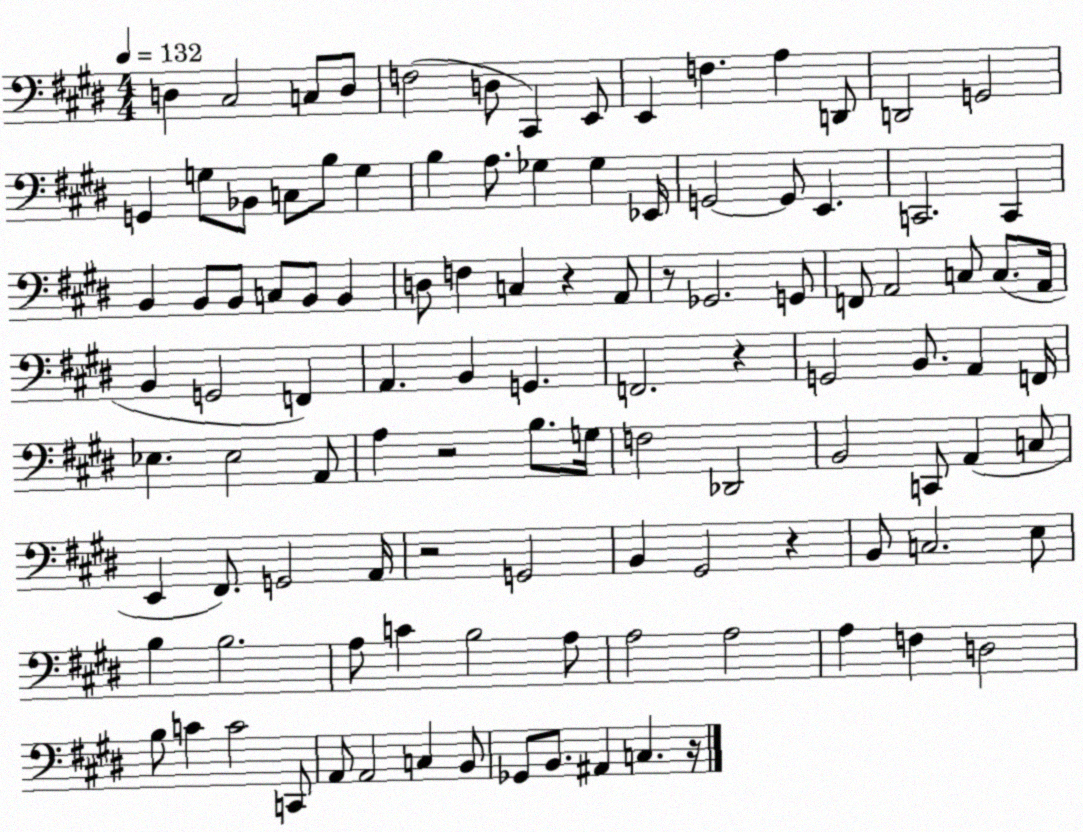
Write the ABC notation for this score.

X:1
T:
M:4/4
L:1/8
Q:1/4=132
K:E clef=bass
=D,2 C,4 =C, =D, | (=F,4 =D, C,,2) E,, | E,,2 =F,3 A,2 =D,, | =D,,4 =G,,4 |
=G,,2 =G, _B,, =C, =B, =G,2 | B,2 A,3/2 _G,2 _G,2 _E,,/2 | =G,,4- =G,, E,,3 | =C,,6 =C,,2 |
B,,2 B,, B,, =C, B,, B,,2 | =D, =F,2 =C,2 z2 A,, | z _G,,6 =G,, | =F,, A,,4 =C, (=C,3/2 A,,/2 |
B,,2 =G,,4 =F,,2) | A,,3 B,,2 =G,,3 | =F,,6 z2 | =G,,4 B,,3/2 A,,2 =F,,/2 |
_E,3 _E,4 A,, | A,2 z4 B,3/2 =G,/2 | =F,4 _D,,4 | B,,4 =C,, (A,,2 =C, |
E,,2 F,,3/2) =G,,4 A,,/2 | z4 =G,,4 | B,,2 G,,4 z2 | B,, =C,6 E, |
B,2 B,6 | A, =C2 B,4 A, | A,4 A,4 | A,2 =F,2 =D,4 |
B, =C2 =C4 =C,, | A,, A,,4 =C,2 B,, | _G,, B,,3/2 ^A,,2 =C,3 z/2 |]